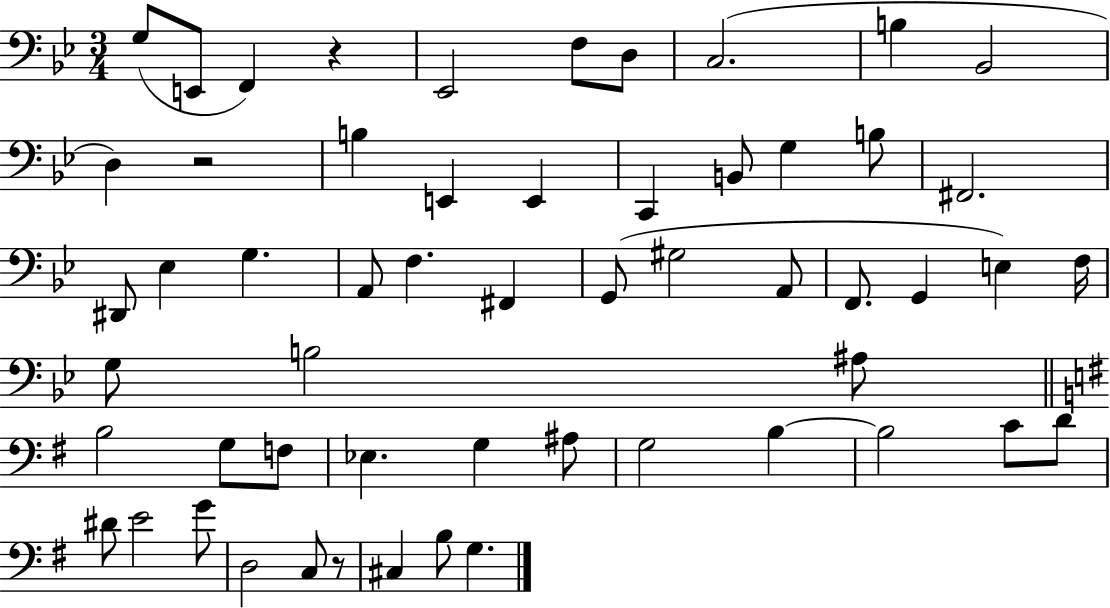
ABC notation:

X:1
T:
M:3/4
L:1/8
K:Bb clef=bass
(G, =E,, F,,2) z2 | E,,4 F, D, | (C,6 | =B,2 _B,,4 |
D,2) z4 | =B,2 =E,,2 =E,,2 | C,,2 =B,, G,2 =B, | ^F,,6 |
^D,, E,2 G,3 | A,, F,3 ^F,,2 | (G,, ^G,4 A,, | F,,3/2 G,,2 =E,2) F,/2 |
G, =B,4 ^A, ||
K:G clef=bass
B,4 G, =F, | _E,3 G,2 ^A, | G,4 B,2- | B,4 C D |
^D E4 G | D,4 C, z | ^C,2 B, G,3 |]